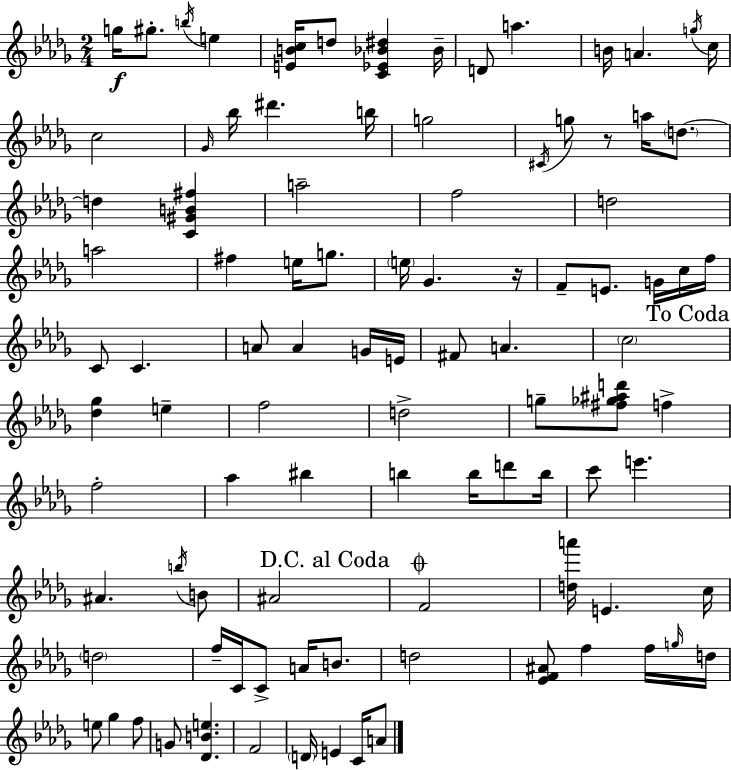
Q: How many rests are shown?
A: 2